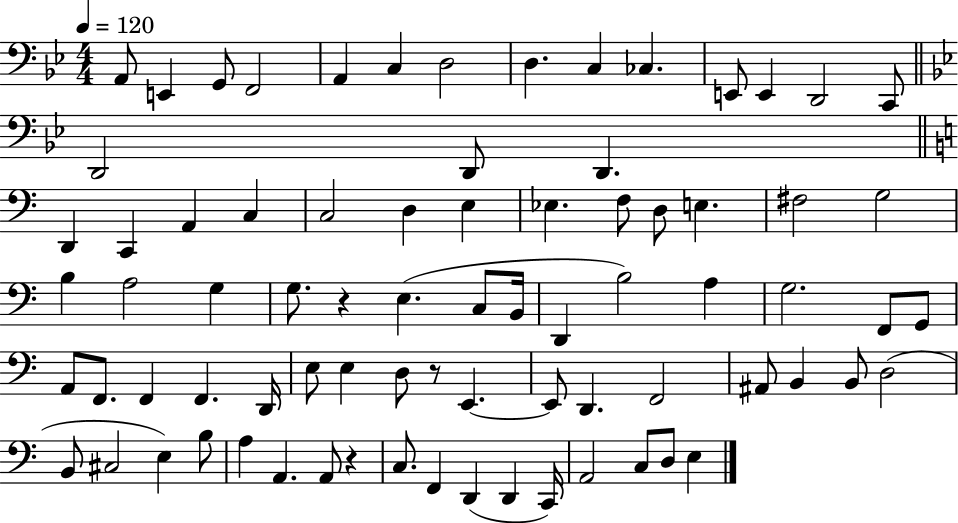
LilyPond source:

{
  \clef bass
  \numericTimeSignature
  \time 4/4
  \key bes \major
  \tempo 4 = 120
  a,8 e,4 g,8 f,2 | a,4 c4 d2 | d4. c4 ces4. | e,8 e,4 d,2 c,8 | \break \bar "||" \break \key g \minor d,2 d,8 d,4. | \bar "||" \break \key a \minor d,4 c,4 a,4 c4 | c2 d4 e4 | ees4. f8 d8 e4. | fis2 g2 | \break b4 a2 g4 | g8. r4 e4.( c8 b,16 | d,4 b2) a4 | g2. f,8 g,8 | \break a,8 f,8. f,4 f,4. d,16 | e8 e4 d8 r8 e,4.~ | e,8 d,4. f,2 | ais,8 b,4 b,8 d2( | \break b,8 cis2 e4) b8 | a4 a,4. a,8 r4 | c8. f,4 d,4( d,4 c,16) | a,2 c8 d8 e4 | \break \bar "|."
}